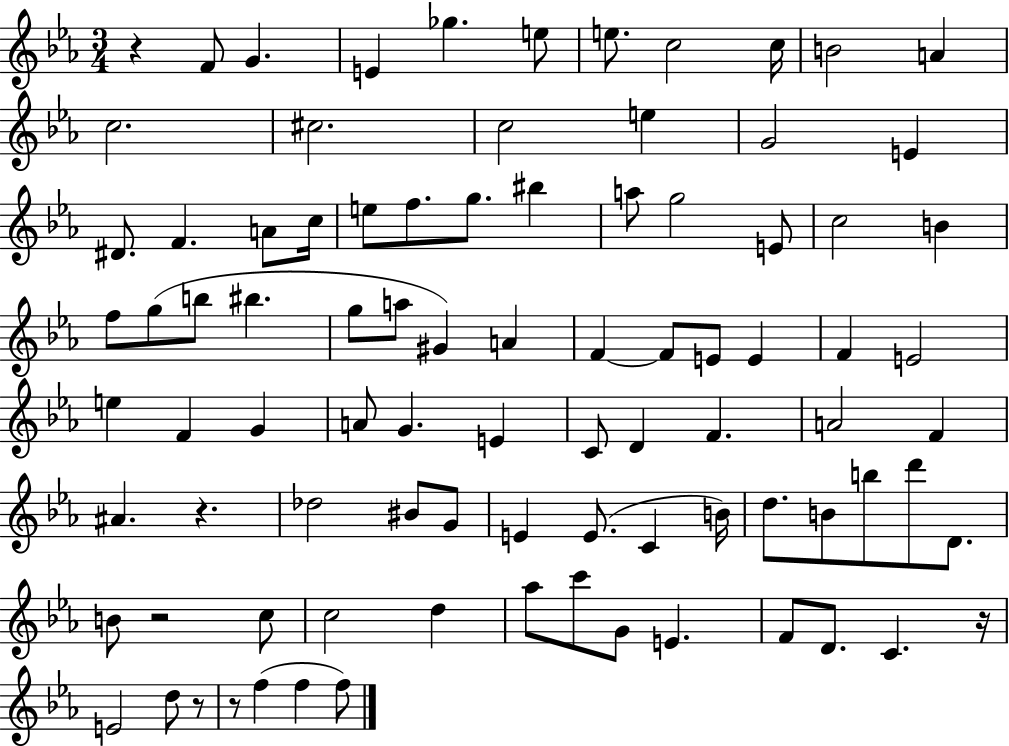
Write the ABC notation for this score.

X:1
T:
M:3/4
L:1/8
K:Eb
z2 F G3 | =E2 _g3 =e | =e3/2 c4 c/2 | =B4 =A2 |
c6 | ^c6 | c4 =e2 | G4 =E2 |
^D3/2 F3 =A c/2 | =e f3/2 g3/2 ^b2 | =a g4 =E | c4 =B2 |
f (g =b ^b3 | g =a ^G2) =A2 | F2- F =E =E2 | F2 =E4 |
=e2 F2 G2 | =A G3 =E2 | C D2 F3 | =A4 F2 |
^A3 z3 | _d4 ^B G | =E2 (=E3/2 C2 =B/2) | d3/2 =B =b d' D3/2 |
=B z4 c | c4 d2 | a c' G =E3 | F D3/2 C3 z/2 |
=E4 d z | z (f2 f2 f) |]